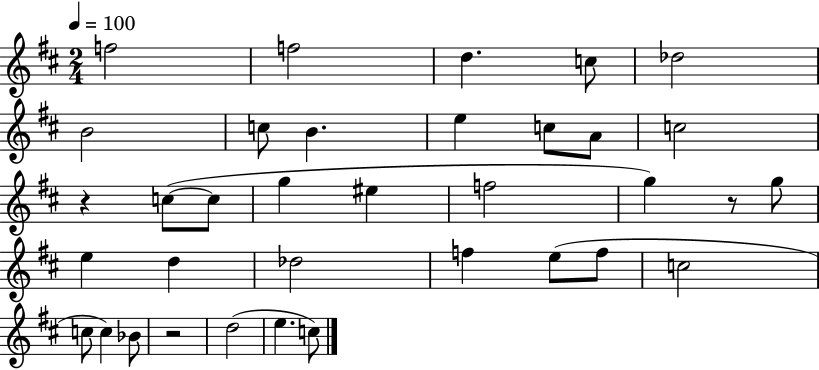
{
  \clef treble
  \numericTimeSignature
  \time 2/4
  \key d \major
  \tempo 4 = 100
  f''2 | f''2 | d''4. c''8 | des''2 | \break b'2 | c''8 b'4. | e''4 c''8 a'8 | c''2 | \break r4 c''8~( c''8 | g''4 eis''4 | f''2 | g''4) r8 g''8 | \break e''4 d''4 | des''2 | f''4 e''8( f''8 | c''2 | \break c''8 c''4) bes'8 | r2 | d''2( | e''4. c''8) | \break \bar "|."
}